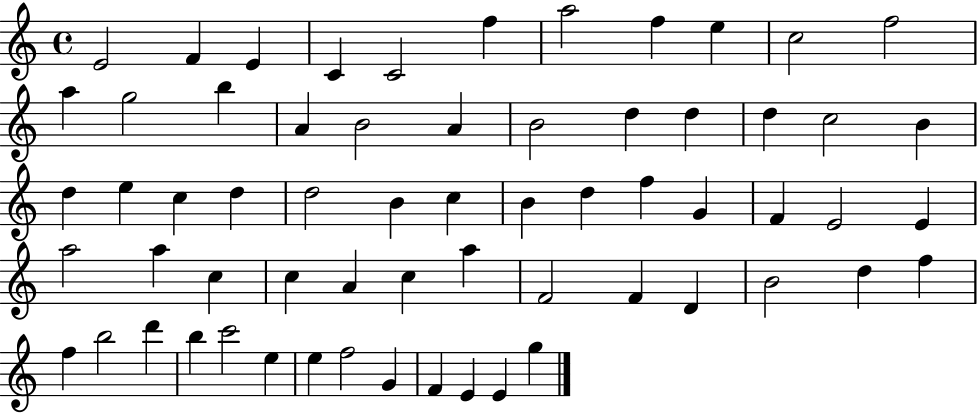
E4/h F4/q E4/q C4/q C4/h F5/q A5/h F5/q E5/q C5/h F5/h A5/q G5/h B5/q A4/q B4/h A4/q B4/h D5/q D5/q D5/q C5/h B4/q D5/q E5/q C5/q D5/q D5/h B4/q C5/q B4/q D5/q F5/q G4/q F4/q E4/h E4/q A5/h A5/q C5/q C5/q A4/q C5/q A5/q F4/h F4/q D4/q B4/h D5/q F5/q F5/q B5/h D6/q B5/q C6/h E5/q E5/q F5/h G4/q F4/q E4/q E4/q G5/q